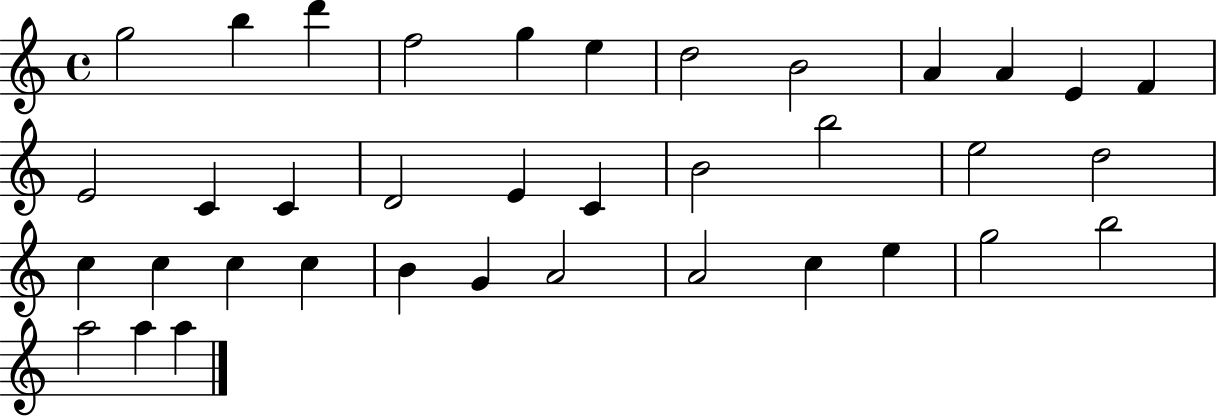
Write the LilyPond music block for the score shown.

{
  \clef treble
  \time 4/4
  \defaultTimeSignature
  \key c \major
  g''2 b''4 d'''4 | f''2 g''4 e''4 | d''2 b'2 | a'4 a'4 e'4 f'4 | \break e'2 c'4 c'4 | d'2 e'4 c'4 | b'2 b''2 | e''2 d''2 | \break c''4 c''4 c''4 c''4 | b'4 g'4 a'2 | a'2 c''4 e''4 | g''2 b''2 | \break a''2 a''4 a''4 | \bar "|."
}